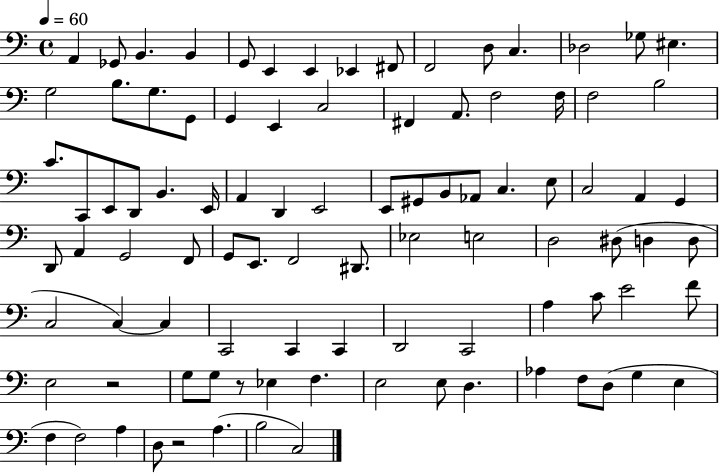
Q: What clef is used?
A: bass